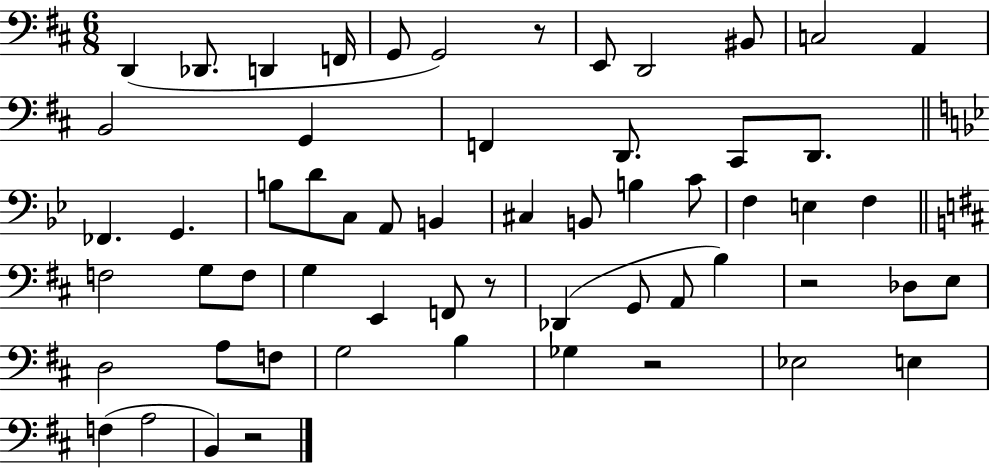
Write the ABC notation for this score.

X:1
T:
M:6/8
L:1/8
K:D clef=bass
(D,,2 _D,,3/2 =D,,2 =F,,/2 | G,, G,,4) z | E,, D,,4 ^B,, | =C,4 A,,2 |
B,,4 G,,2 | =F,,2 D,,3/2 C,, D,,3/2 ||
K:Bb clef=bass
_F,,3 G,,3 | =B, D C, A,, =B,,2 | ^C,2 =B,, =B,2 =C | F,2 =E,2 F,2 ||
K:Bm clef=bass
=F,4 G, =F, | G,2 E,,2 =F,, z | (_D,,2 G,, A,, B,2) | z4 _D, E, |
D,4 A, =F, | G,4 B,2 | _G,2 z4 | _E,4 =E,2 |
(=F,2 A,4 | B,,2) z4 |]